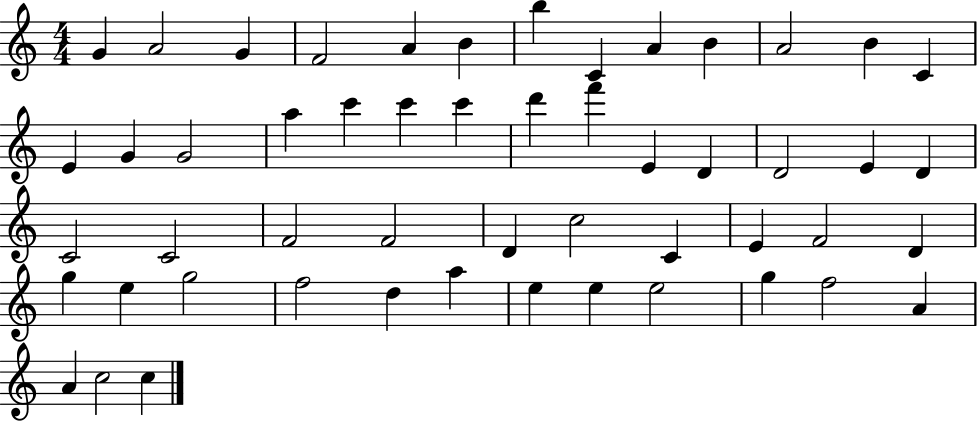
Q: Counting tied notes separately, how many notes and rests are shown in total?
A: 52